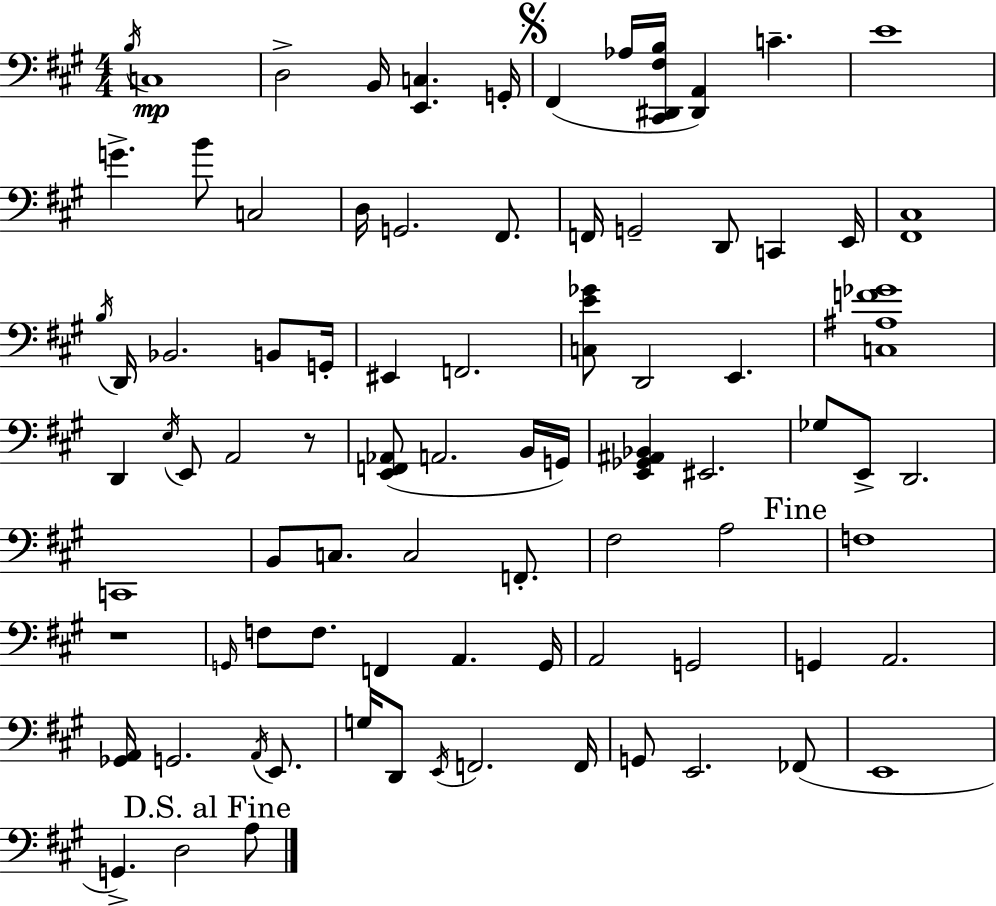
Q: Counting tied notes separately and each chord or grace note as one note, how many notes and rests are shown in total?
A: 84